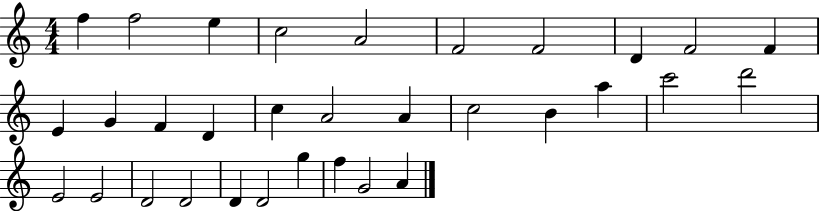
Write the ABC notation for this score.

X:1
T:
M:4/4
L:1/8
K:C
f2 f4 e2 | c4 A4 | F4 F4 | D2 F4 F2 |
E2 G2 F2 D2 | c2 A4 A2 | c4 B2 a2 | c'4 d'4 |
E4 E4 | D4 D4 | D2 D4 g2 | f2 G4 A2 |]